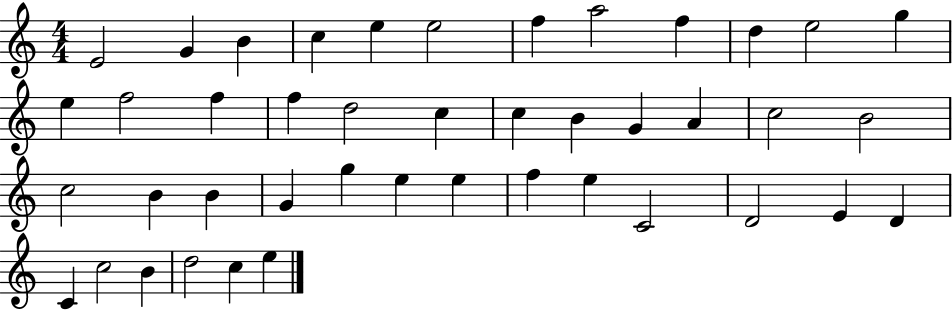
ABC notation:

X:1
T:
M:4/4
L:1/8
K:C
E4 G2 B2 | c2 e2 e4 | f2 a4 f2 | d2 e4 g2 |
e2 f4 f2 | f2 d4 c2 | c2 B2 G2 A2 | c4 B4 |
c4 B2 B2 | G2 g2 e2 e2 | f2 e2 C4 | D4 E2 D2 |
C2 c4 B2 | d4 c2 e2 |]